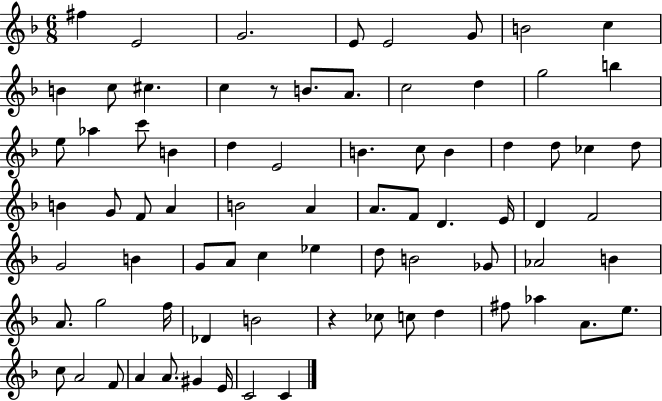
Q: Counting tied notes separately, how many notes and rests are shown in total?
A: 77